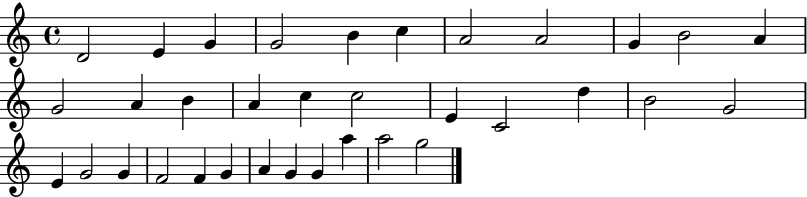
{
  \clef treble
  \time 4/4
  \defaultTimeSignature
  \key c \major
  d'2 e'4 g'4 | g'2 b'4 c''4 | a'2 a'2 | g'4 b'2 a'4 | \break g'2 a'4 b'4 | a'4 c''4 c''2 | e'4 c'2 d''4 | b'2 g'2 | \break e'4 g'2 g'4 | f'2 f'4 g'4 | a'4 g'4 g'4 a''4 | a''2 g''2 | \break \bar "|."
}